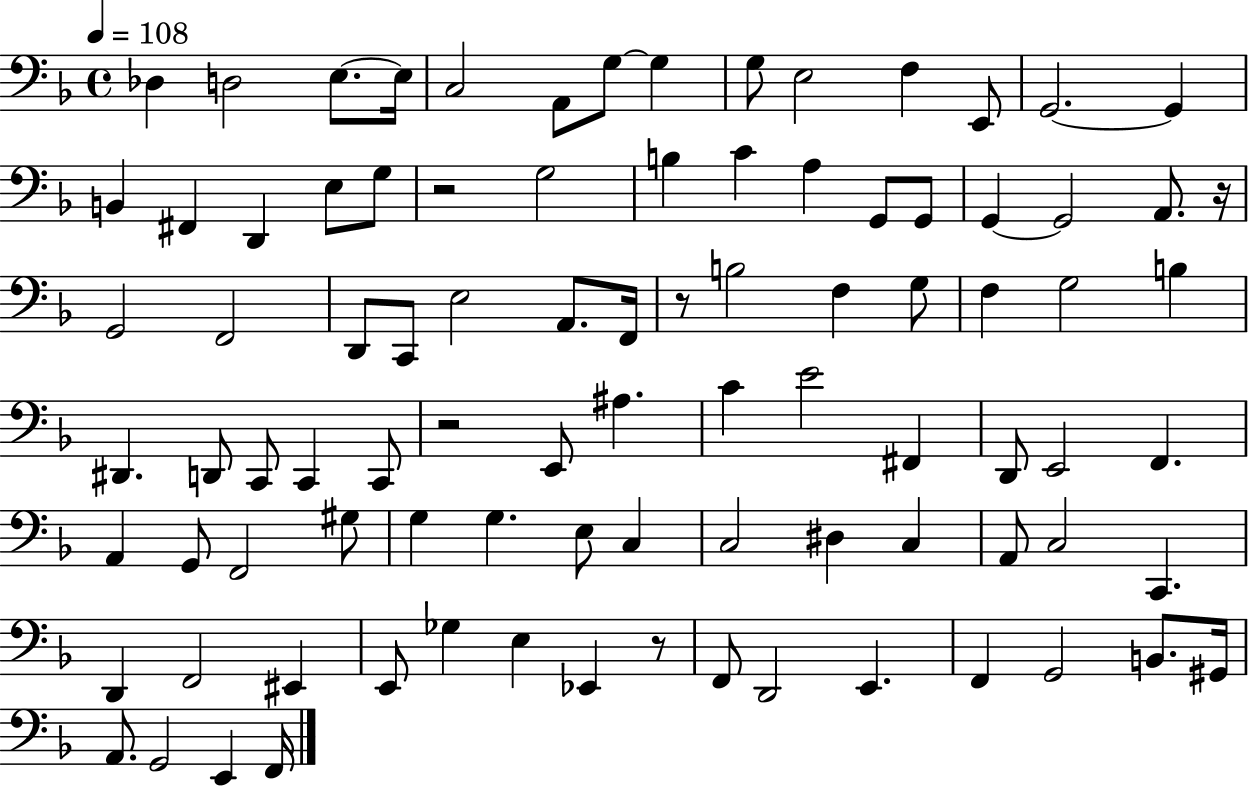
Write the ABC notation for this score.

X:1
T:
M:C
L:1/8
Q:1/4=108
K:F clef=bass
_D,2 =D,4 E,3/2- E,/2 | C,4 A,, G,- G,2 | G, E,4 F,2 E,, | G,,6- G,,2 |
=B,,2 ^F,,2 D,,2 E, G, | z4 G,4 | =B,2 C2 A,2 G,, G,, | G,,2- G,,4 A,,3/2 z/2 |
G,,4 F,,4 | D,, C,, E,4 A,,3/2 F,,/2 | z =B,4 F,2 G, | F,2 G,4 =B,2 |
^D,,3 =D,, C,, C,,2 C,, | z4 E,, ^A,3 | C2 E4 ^F,,2 | D,, E,,4 F,,3 |
A,,2 G,, F,,4 ^G, | G,2 G,3 E, C,2 | C,4 ^D,2 C,2 | A,, C,4 C,,3 |
D,,2 F,,4 ^E,,2 | E,, _G,2 E,2 _E,,2 z | F,, D,,4 E,,3 | F,,2 G,,4 =B,,3/2 ^G,,/2 |
A,,3/2 G,,4 E,,2 F,,/2 |]